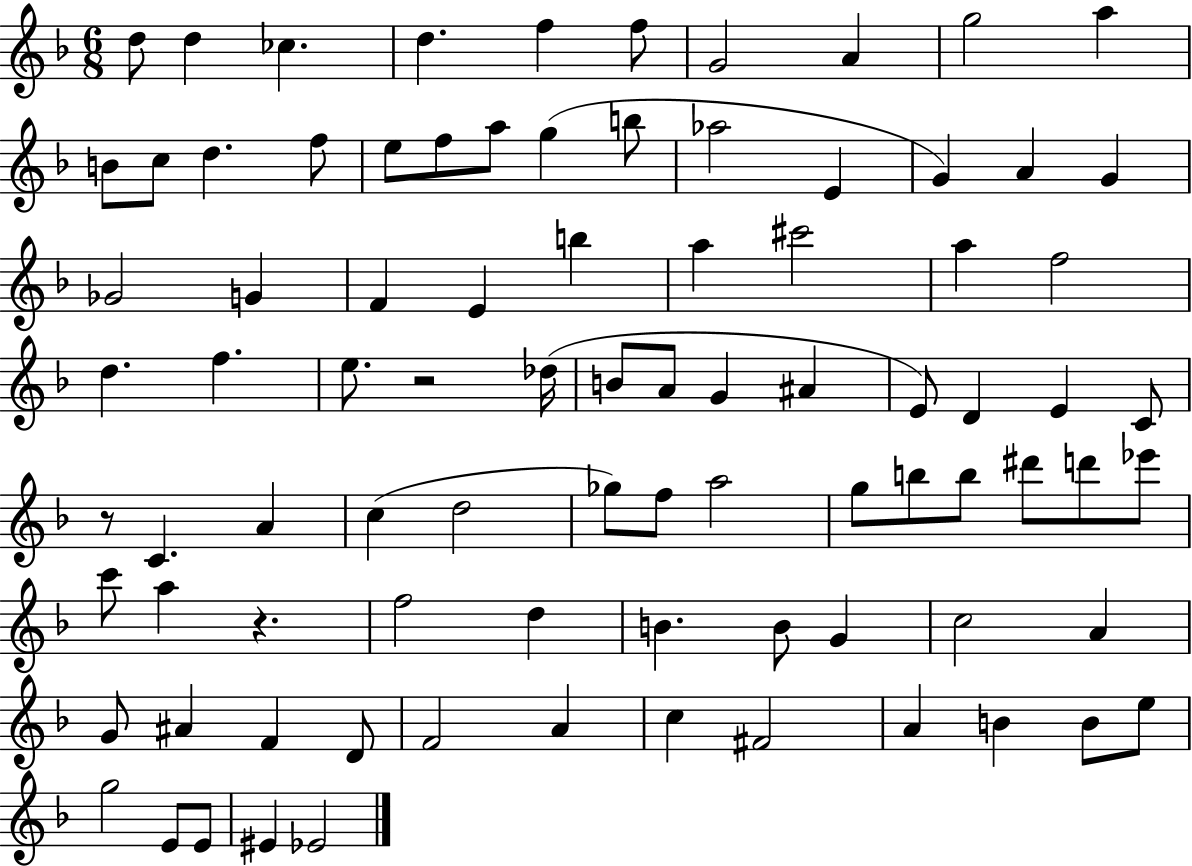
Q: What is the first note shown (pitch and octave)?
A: D5